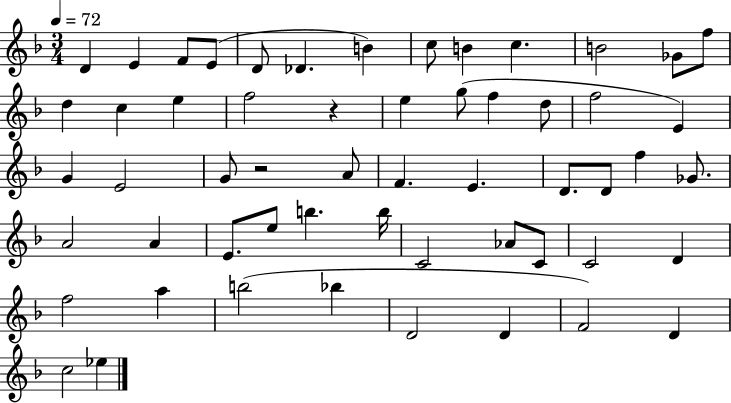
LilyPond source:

{
  \clef treble
  \numericTimeSignature
  \time 3/4
  \key f \major
  \tempo 4 = 72
  d'4 e'4 f'8 e'8( | d'8 des'4. b'4) | c''8 b'4 c''4. | b'2 ges'8 f''8 | \break d''4 c''4 e''4 | f''2 r4 | e''4 g''8( f''4 d''8 | f''2 e'4) | \break g'4 e'2 | g'8 r2 a'8 | f'4. e'4. | d'8. d'8 f''4 ges'8. | \break a'2 a'4 | e'8. e''8 b''4. b''16 | c'2 aes'8 c'8 | c'2 d'4 | \break f''2 a''4 | b''2( bes''4 | d'2 d'4 | f'2) d'4 | \break c''2 ees''4 | \bar "|."
}